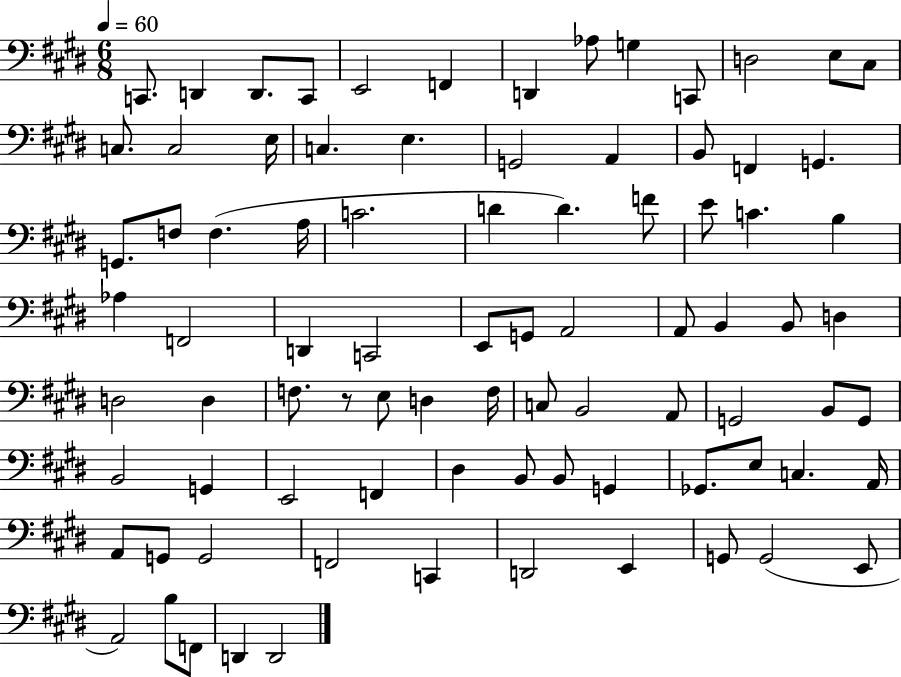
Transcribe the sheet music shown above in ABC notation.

X:1
T:
M:6/8
L:1/8
Q:1/4=60
K:E clef=bass
=C,,3/2 =D,,2 =D,,3/2 =C,, | E,,4 =F,,2 | =D,,2 _A, =G,2 =C,, | =D,4 E, C, |
=C,3/2 =C,4 E,/2 | =C,3 E,3 | =G,,4 A,,2 | B,, =F,,2 =G,,3 |
=G,,3/2 =F, (=F,3 A,/2 | =C6 | =D2 =D3) =F | E =C3 B,2 |
_A,2 =F,,4 | =D,,2 =C,,4 | E,, =G,, A,,4 | A,, B,,2 B,, =D,2 |
=D,4 =D,2 | =F,3/2 z E, =D,2 =F,/2 | =C, B,,4 A,, | =G,,4 B,, =G,, |
B,,4 =G,,2 | E,,4 =F,,2 | D,2 B,, B,, =G,,2 | _G,,3/2 E, =C,3 A,,/2 |
A,, =G,, =G,,4 | =F,,4 =C,,2 | =D,,4 E,,2 | =G,, (=G,,4 E,, |
A,,4) B, =F,, | =D,,2 =D,,4 |]